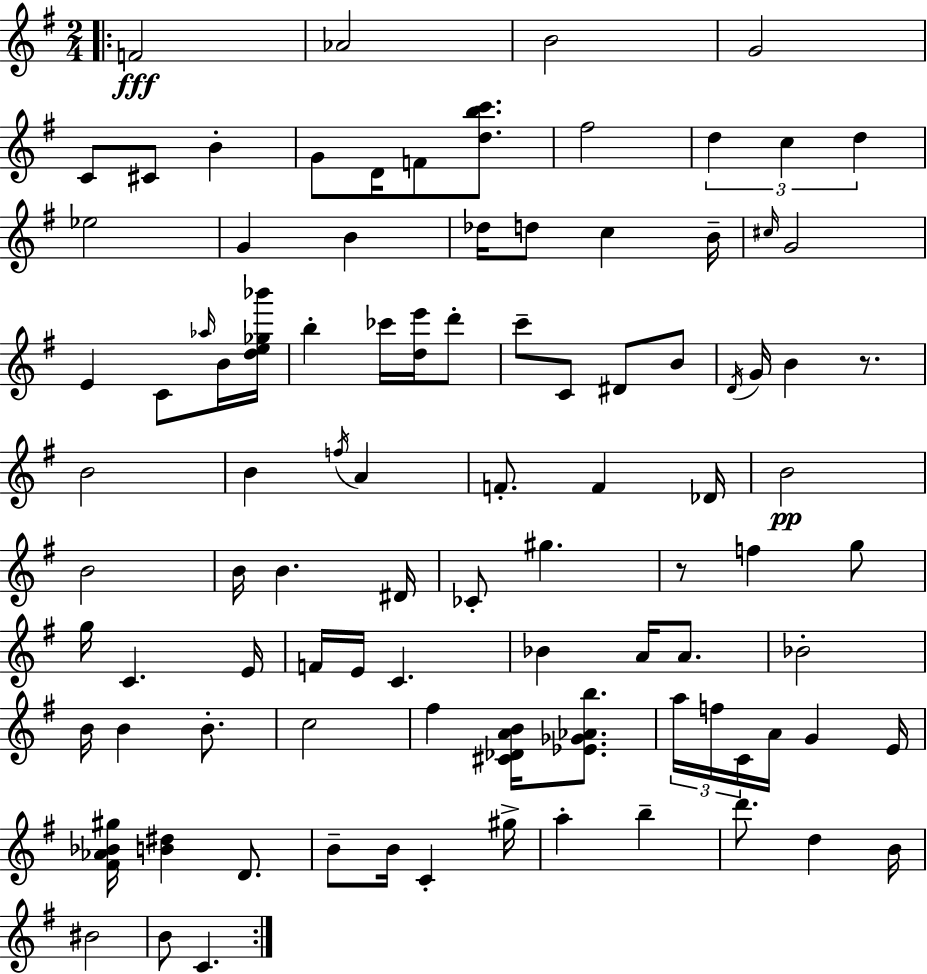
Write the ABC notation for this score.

X:1
T:
M:2/4
L:1/8
K:G
|: !fff!=F4 | _A4 | B4 | G4 |
C ^C .B2 | G D/2 =F [dbc']3/2 | f4 | (3d2 c2 d2 |
_e4 | G2 B2 | _d/2 =d c2 !tenuto!B/2 | {^c/2} G4 |
E2 C {_a/2} B/2 [de_g_b']/2 | .b2 _c'/2 [de']/2 .d' | !tenuto!c' C ^D B | {/D/2} G/2 B2 z3/2 |
B4 | B2 {/=f/2} A2 | .=F3/2 =F2 _D/2 | !pp!B4 |
B4 | B/2 B3 ^D/2 | ._C ^g3 | z =f2 g |
g/2 C3 E/2 | =F/2 E/2 C3 | _B2 A/2 A3/2 | ._B4 |
B/2 B2 .B3/2 | c4 | f2 [^C_DAB]/2 [_E_G_Ab]3/2 | (3a/2 =f/2 C/2 A/2 G2 E/2 |
[F_A_B^g]/2 [=B^d]2 =D3/2 | !tenuto!B B/2 .C2 !accent!^g/2 | .a2 !tenuto!b2 | d'3/2 d2 B/2 |
^B4 | B C3 :|